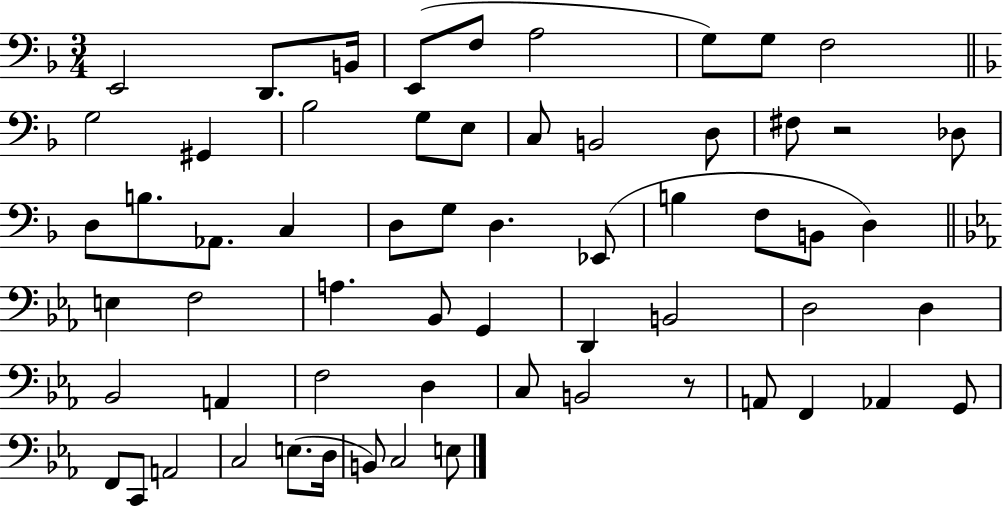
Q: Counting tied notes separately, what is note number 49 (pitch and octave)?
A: Ab2